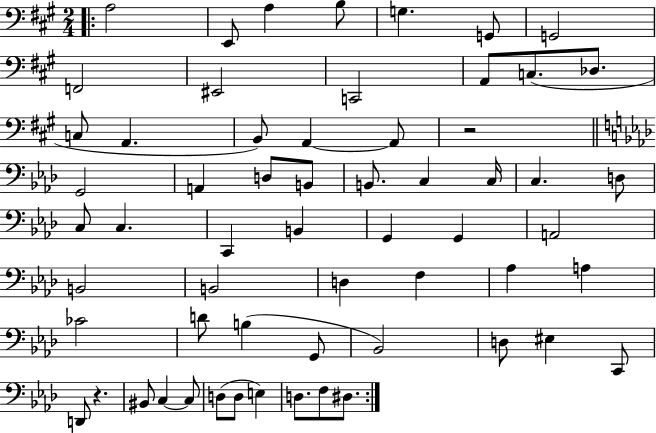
{
  \clef bass
  \numericTimeSignature
  \time 2/4
  \key a \major
  \repeat volta 2 { \bar ".|:" a2 | e,8 a4 b8 | g4. g,8 | g,2 | \break f,2 | eis,2 | c,2 | a,8 c8.( des8. | \break c8 a,4. | b,8) a,4~ a,8 | r2 | \bar "||" \break \key f \minor g,2 | a,4 d8 b,8 | b,8. c4 c16 | c4. d8 | \break c8 c4. | c,4 b,4 | g,4 g,4 | a,2 | \break b,2 | b,2 | d4 f4 | aes4 a4 | \break ces'2 | d'8 b4( g,8 | bes,2) | d8 eis4 c,8 | \break d,8 r4. | bis,8 c4~ c8 | d8( d8 e4) | d8. f8 dis8. | \break }
}